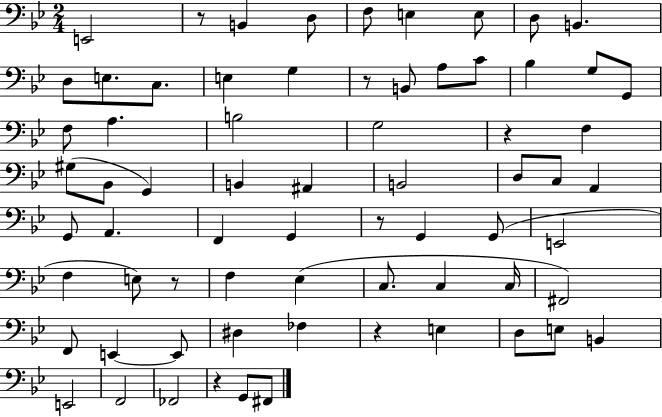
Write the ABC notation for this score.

X:1
T:
M:2/4
L:1/8
K:Bb clef=bass
=E,,4 | z =B,,2 D, | F, =E,2 =E, | D, =B,,3 |
D, =E,3/2 C,3/2 | =E,2 G,2 | z =B,, A, C | B,2 G, G,, |
F, A,3 | =B,4 | G,4 | z2 F,2 |
(^G, B,, =G,,2) | =B,,2 ^A,,2 | =B,,4 | D, C, A,,2 |
G,, A,,3 | F,,2 G,,2 | z G,,2 (G,, | =E,,4 |
F,2 =E,) z | F,2 (E,2 | C,3/2 C,2 C,/2 | ^F,,4) |
F,, =E,,2- =E,, | ^D,2 _F,2 | z2 =E,2 | D, =E, =B,,2 |
=E,,4 | F,,4 | _F,,4 | z2 G,, ^F,, |]